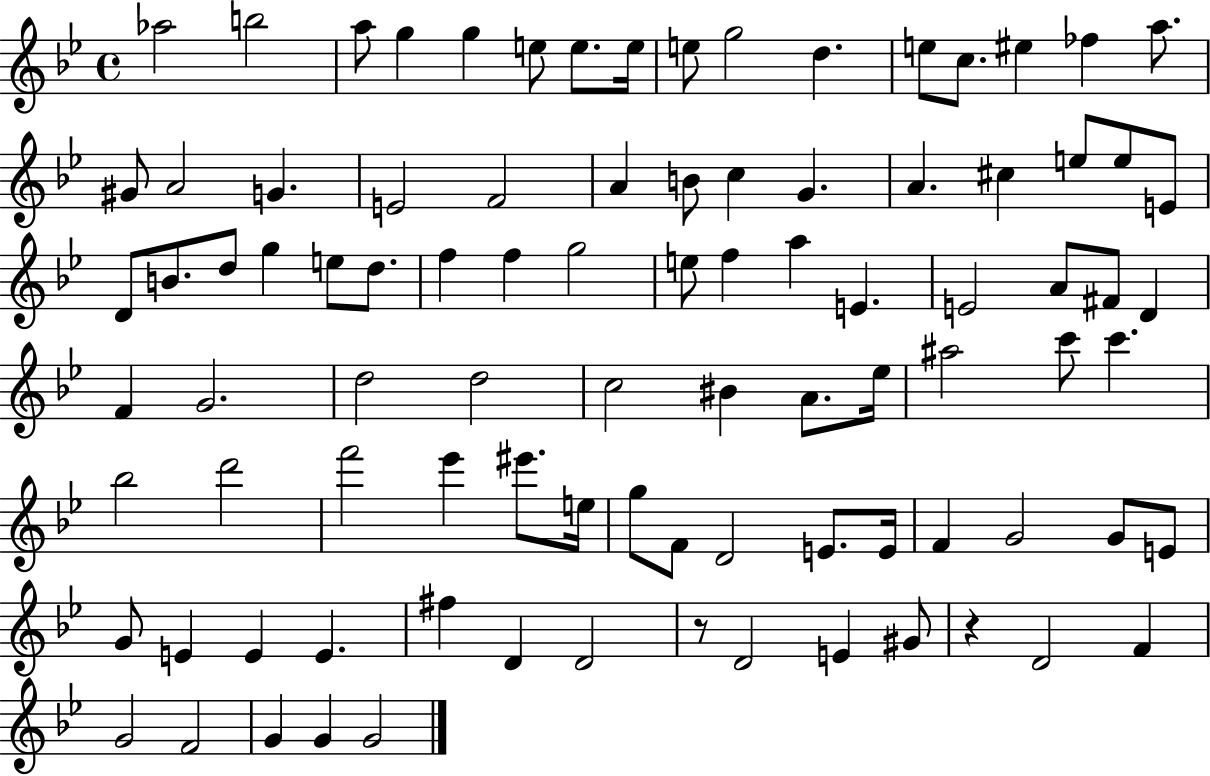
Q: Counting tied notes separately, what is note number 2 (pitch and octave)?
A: B5